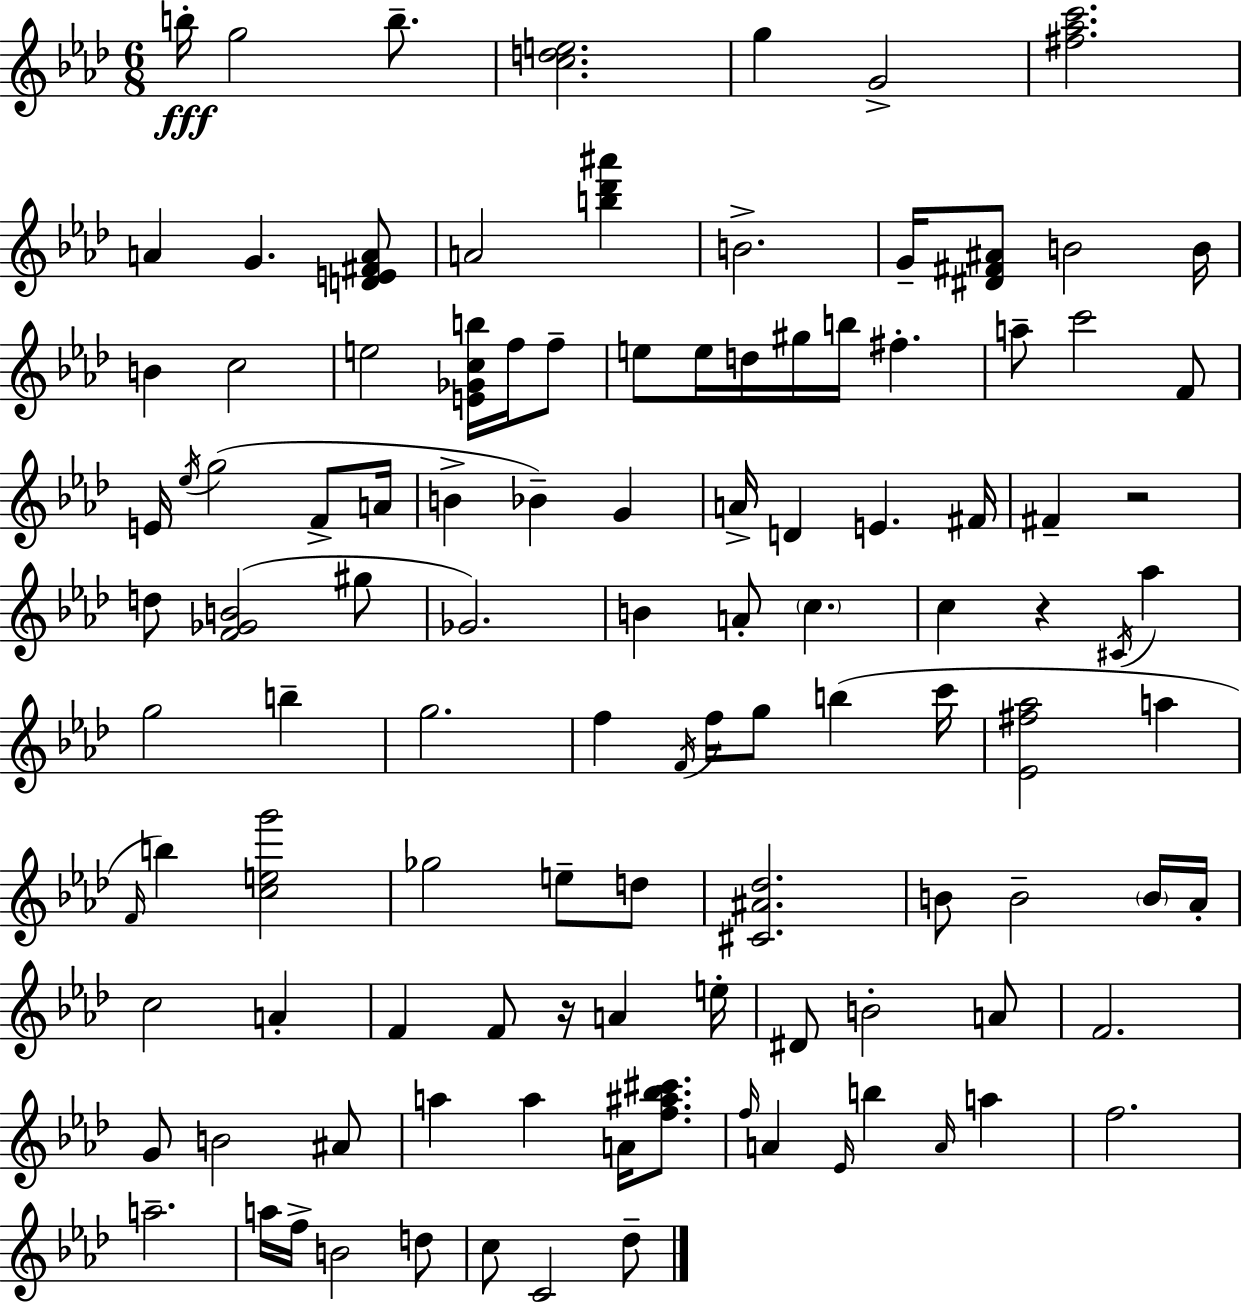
X:1
T:
M:6/8
L:1/8
K:Fm
!fff!.=b/2 g4 !tenuto!=b3/2 | [c=d=e]6 | g2 !accent!G4 | [^fac']6 |
=A2 G3 [=D=E^F=A] | =A4 [=bd'^a']2 | !accent!=B6 | !tenuto!G/2 [^D^F^A] =B4 =B/2 |
=B2 c4 | =e4 [=E_Gc=b]/2 f/2 !tenuto!f | =e =e/2 =d/2 ^g/2 =b/2 .^f3 | !tenuto!=a c'4 F |
=E/2 {/_e/2} (g4 !accent!F =A/2 | !accent!=B2 !tenuto!_B2) G2 | !accent!=A/2 =D2 =E3 ^F/2 | !tenuto!^F2 z4 |
=d ([F_G=B]4 ^g | _G6) | =B2 .=A c3 | c2 z2 {/^C/2} a2 |
g4 !tenuto!=b2 | g6 | f2 {/F/2} f/2 g (=b2 c'/2 | [E^fa]4 =a2 |
{F/2} =b2) [c=eg']4 | _g4 !tenuto!=e =d | [^C^Ad]6 | =B !tenuto!=B4 =B/2 .A/2 |
c4 .=A2 | F2 F z/2 =A2 .=e/2 | ^D .=B4 =A | F6 |
G =B4 ^A | =a2 =a2 =A/2 [f^ab^c']3/2 | {f/2} =A2 {E/2} =b2 {=A/2} =a2 | f6 |
!tenuto!=a6 | =a/2 !accent!f/2 =B4 =d | c C4 !tenuto!d |]